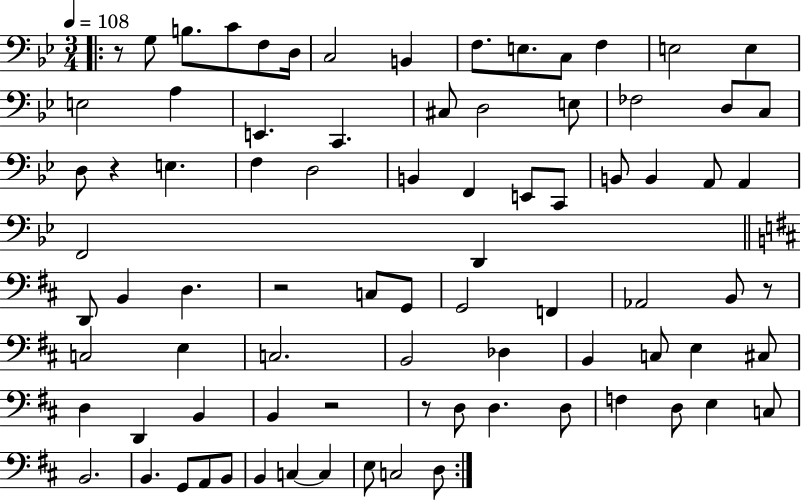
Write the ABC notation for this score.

X:1
T:
M:3/4
L:1/8
Q:1/4=108
K:Bb clef=bass
|: z G, =B,3/2 C F, D,/2 | C,4 =B,,2 | F,3/2 =E,3/2 C, F,2 | =E,4 =E,2 |
=E,4 A,2 | =E,,3 C,,3 | ^C, D,4 =E, | _F,4 D, C, |
D, z2 =E,3 | F,2 D,4 | =B,,2 F,,2 =E,, C,, | =B,, =B,,2 A,, A,,2 |
F,,4 D,,2 ||
K:D clef=bass
D,, B,,2 D,3 | z4 =C, G,, | G,,4 =F,,2 | _A,,4 B,, z |
=C,4 E,2 | =C,6 | B,,4 _D,2 | B,,2 =C, E,2 ^C, |
D,2 D,,2 B,,2 | B,,2 z4 | z D, D,3 D, | =F,2 D, E,2 =C, |
B,,6 | B,,3 G,, A,, B,, | B,,2 =C,2- =C,2 | E, =C,4 D, :|